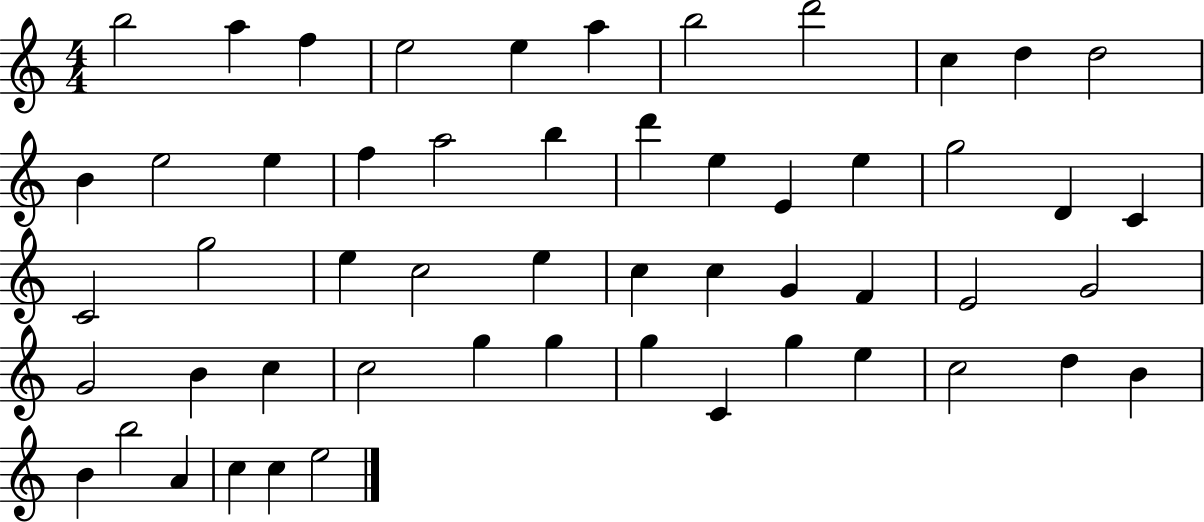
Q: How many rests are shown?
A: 0